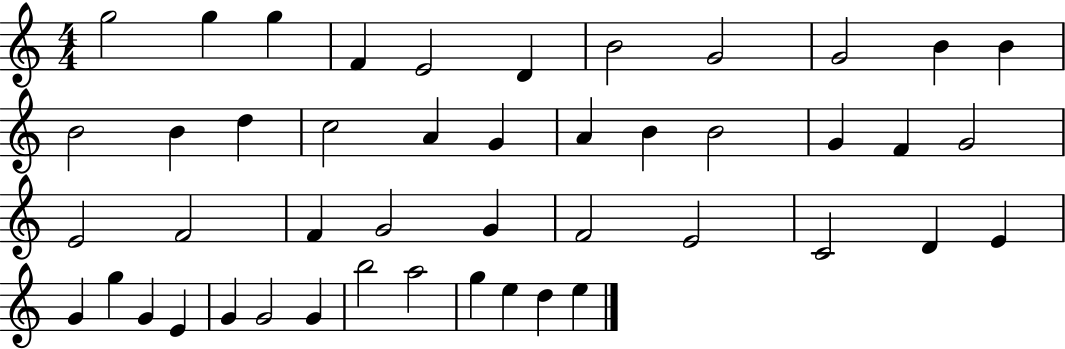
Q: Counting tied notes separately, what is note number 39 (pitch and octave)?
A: G4